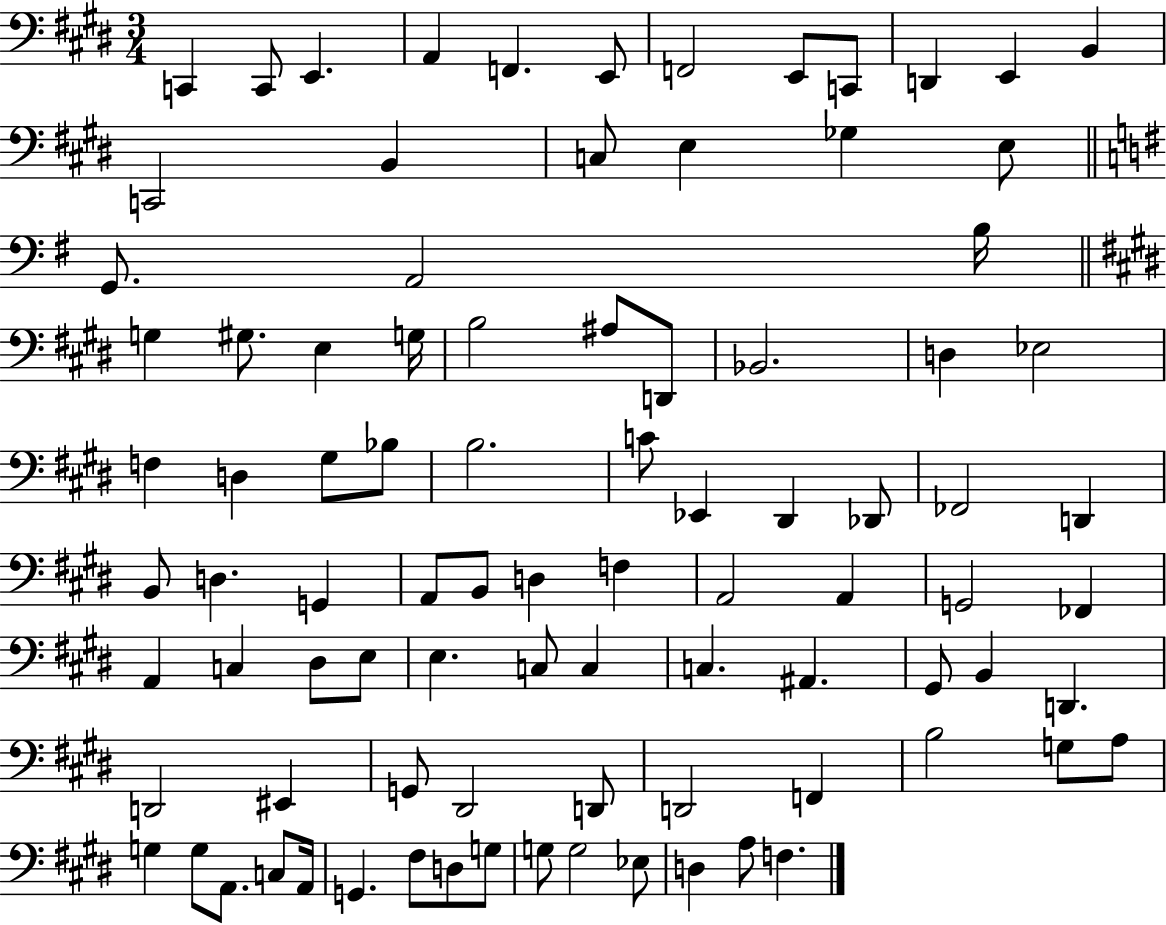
C2/q C2/e E2/q. A2/q F2/q. E2/e F2/h E2/e C2/e D2/q E2/q B2/q C2/h B2/q C3/e E3/q Gb3/q E3/e G2/e. A2/h B3/s G3/q G#3/e. E3/q G3/s B3/h A#3/e D2/e Bb2/h. D3/q Eb3/h F3/q D3/q G#3/e Bb3/e B3/h. C4/e Eb2/q D#2/q Db2/e Fb2/h D2/q B2/e D3/q. G2/q A2/e B2/e D3/q F3/q A2/h A2/q G2/h Fb2/q A2/q C3/q D#3/e E3/e E3/q. C3/e C3/q C3/q. A#2/q. G#2/e B2/q D2/q. D2/h E#2/q G2/e D#2/h D2/e D2/h F2/q B3/h G3/e A3/e G3/q G3/e A2/e. C3/e A2/s G2/q. F#3/e D3/e G3/e G3/e G3/h Eb3/e D3/q A3/e F3/q.